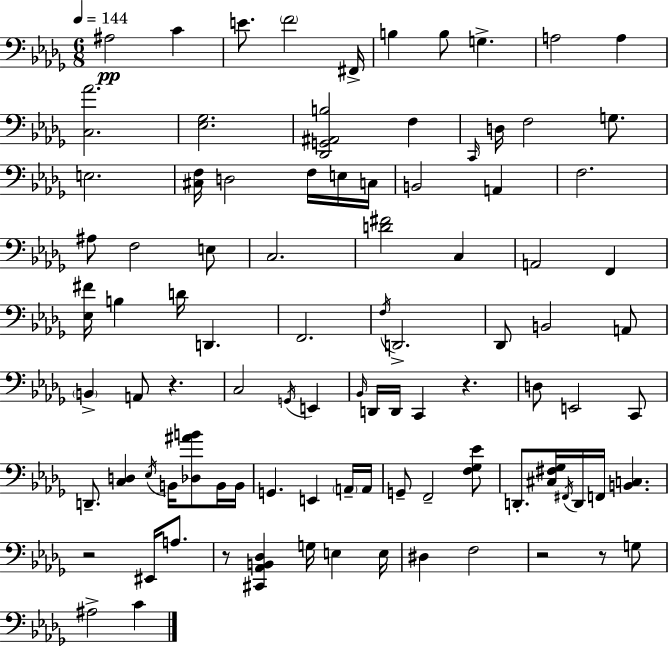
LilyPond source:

{
  \clef bass
  \numericTimeSignature
  \time 6/8
  \key bes \minor
  \tempo 4 = 144
  ais2\pp c'4 | e'8. \parenthesize f'2 fis,16-> | b4 b8 g4.-> | a2 a4 | \break <c aes'>2. | <ees ges>2. | <des, g, ais, b>2 f4 | \grace { c,16 } d16 f2 g8. | \break e2. | <cis f>16 d2 f16 e16 c16 | b,2 a,4 | f2. | \break ais8 f2 e8 | c2. | <d' fis'>2 c4 | a,2 f,4 | \break <ees fis'>16 b4 d'16 d,4. | f,2. | \acciaccatura { f16 } d,2.-> | des,8 b,2 a,8 | \break \parenthesize b,4-> a,8 r4. | c2 \acciaccatura { g,16 } e,4 | \grace { bes,16 } d,16 d,16 c,4 r4. | d8 e,2 c,8 | \break d,8.-- <c d>4 \acciaccatura { ees16 } b,16 <des ais' b'>8 b,16 b,16 | g,4. e,4 \parenthesize a,16-- a,16 | g,8-- f,2-- <f ges ees'>8 | d,8.-. <cis fis ges>16 \acciaccatura { fis,16 } d,16 f,16 <b, c>4. | \break r2 eis,16 a8. | r8 <cis, aes, b, des>4 g16 e4 e16 | dis4 f2 | r2 r8 g8 | \break ais2-> c'4 | \bar "|."
}